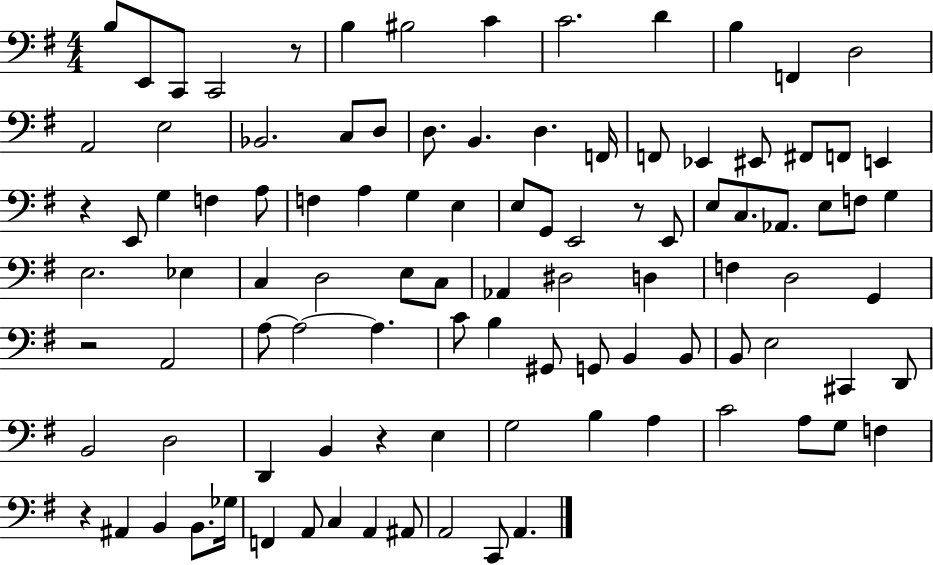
X:1
T:
M:4/4
L:1/8
K:G clef=bass
B, E,, C,, C,,4 z | B,2 ^B,4 C2 | C6 D2 | B,2 =F,,2 D,4 |
A,,4 E,4 | _B,,6 C, D, | D,3/2 B,,3 D,3 =F,,/2 | =F,, _E,,2 ^E,, ^F,, =F,, =E,,2 |
z2 E,, G,2 =F,2 A, | =F,2 A,2 G,2 E,2 | E, G,, E,,4 z E,, | E, C,3/2 _A,,3/2 E, =F, G,2 |
E,6 _E,2 | C,2 D,4 E, C, | _A,,2 ^D,4 =D,2 | =F,2 D,4 G,,2 |
z4 A,,4 | A,- A,4- A,3 | C B,2 ^G,, =G,, B,,2 B,, | B,, E,4 ^C,,2 D,, |
B,,4 D,4 | D,,2 B,,2 z2 E,2 | G,4 B,2 A,2 | C4 A, G, =F,2 |
z2 ^A,,2 B,,2 B,,3/2 _G,/2 | =F,,2 A,, C,2 A,,2 ^A,, | A,,4 C,, A,,3 |]